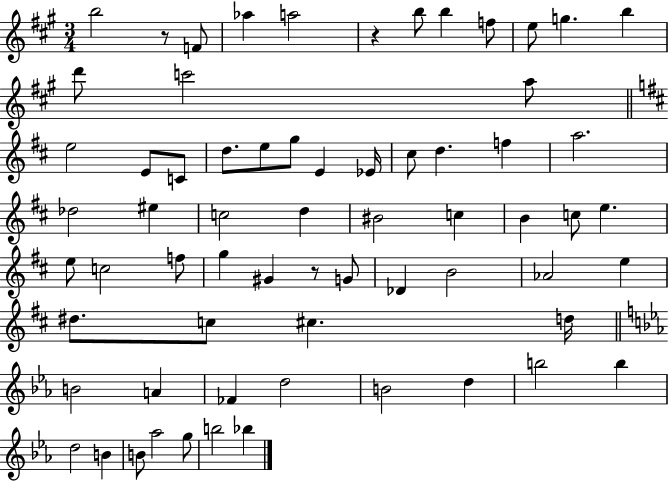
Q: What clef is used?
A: treble